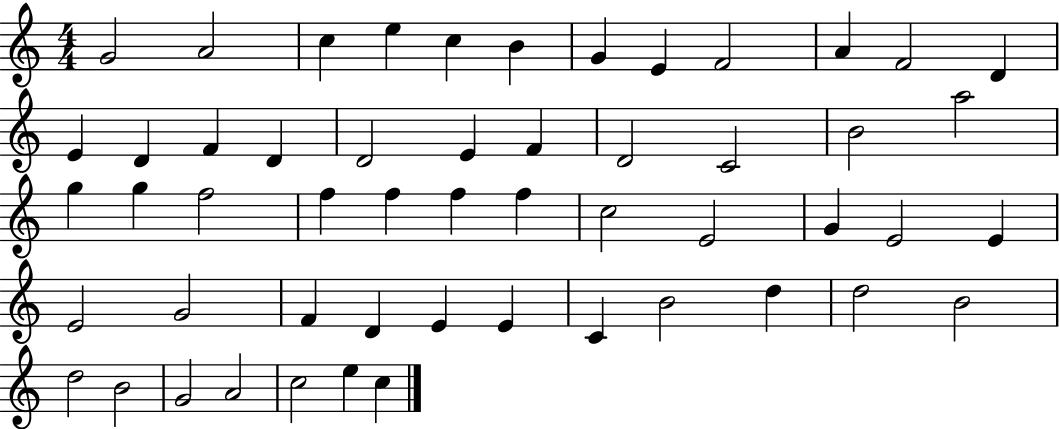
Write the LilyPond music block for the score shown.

{
  \clef treble
  \numericTimeSignature
  \time 4/4
  \key c \major
  g'2 a'2 | c''4 e''4 c''4 b'4 | g'4 e'4 f'2 | a'4 f'2 d'4 | \break e'4 d'4 f'4 d'4 | d'2 e'4 f'4 | d'2 c'2 | b'2 a''2 | \break g''4 g''4 f''2 | f''4 f''4 f''4 f''4 | c''2 e'2 | g'4 e'2 e'4 | \break e'2 g'2 | f'4 d'4 e'4 e'4 | c'4 b'2 d''4 | d''2 b'2 | \break d''2 b'2 | g'2 a'2 | c''2 e''4 c''4 | \bar "|."
}